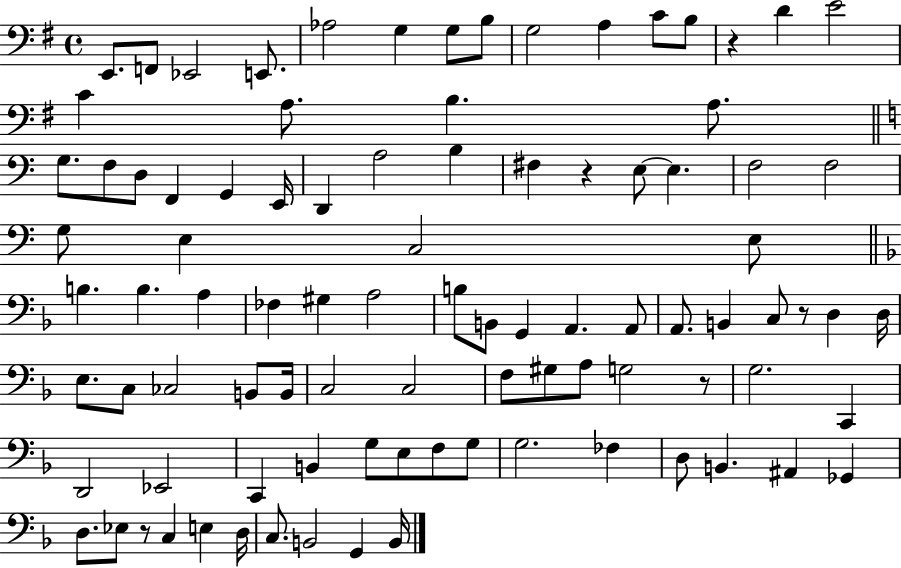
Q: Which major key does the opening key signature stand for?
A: G major